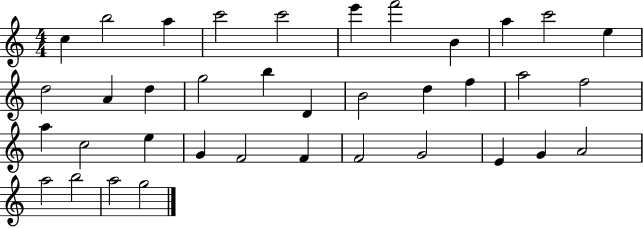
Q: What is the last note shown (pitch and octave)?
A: G5